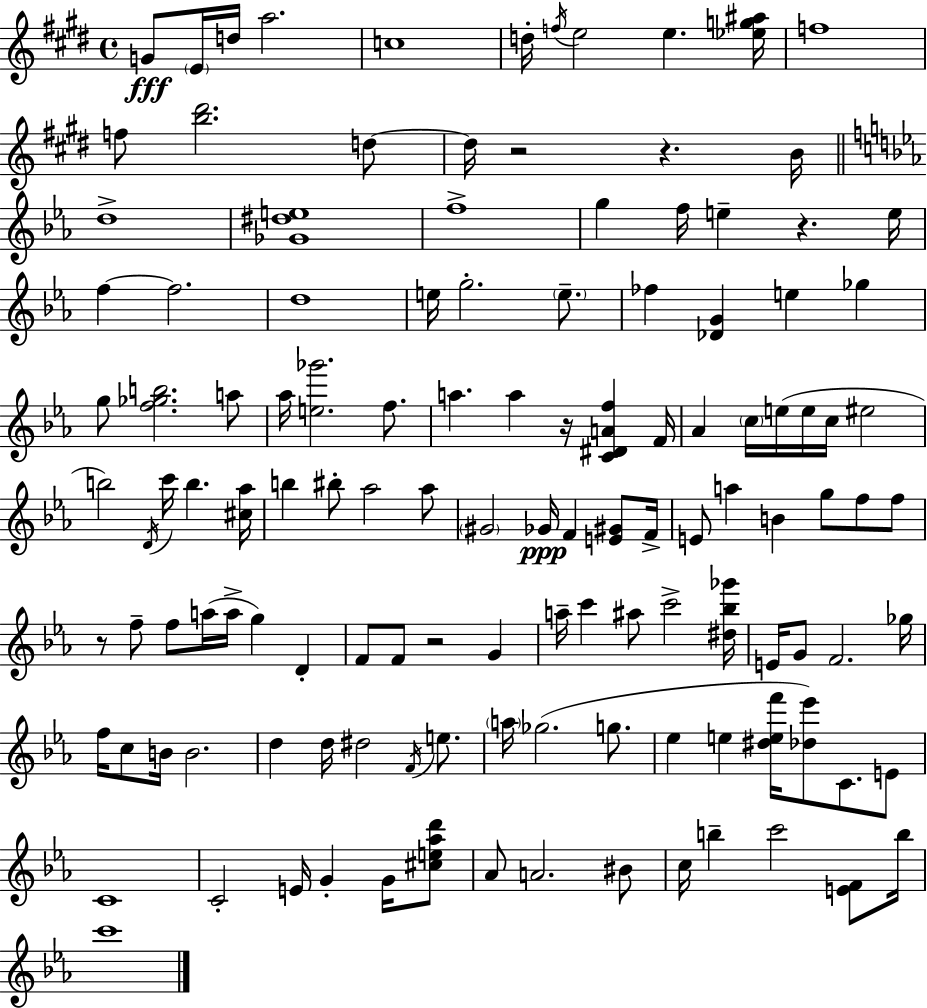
G4/e E4/s D5/s A5/h. C5/w D5/s {F5/s} E5/h E5/q. [Eb5,G5,A#5]/s F5/w F5/e [B5,D#6]/h. D5/e D5/s R/h R/q. B4/s D5/w [Gb4,D#5,E5]/w F5/w G5/q F5/s E5/q R/q. E5/s F5/q F5/h. D5/w E5/s G5/h. E5/e. Fb5/q [Db4,G4]/q E5/q Gb5/q G5/e [F5,Gb5,B5]/h. A5/e Ab5/s [E5,Gb6]/h. F5/e. A5/q. A5/q R/s [C4,D#4,A4,F5]/q F4/s Ab4/q C5/s E5/s E5/s C5/s E#5/h B5/h {D4/s} C6/s B5/q. [C#5,Ab5]/s B5/q B#5/e Ab5/h Ab5/e G#4/h Gb4/s F4/q [E4,G#4]/e F4/s E4/e A5/q B4/q G5/e F5/e F5/e R/e F5/e F5/e A5/s A5/s G5/q D4/q F4/e F4/e R/h G4/q A5/s C6/q A#5/e C6/h [D#5,Bb5,Gb6]/s E4/s G4/e F4/h. Gb5/s F5/s C5/e B4/s B4/h. D5/q D5/s D#5/h {F4/s} E5/e. A5/s Gb5/h. G5/e. Eb5/q E5/q [D#5,E5,F6]/s [Db5,Eb6]/e C4/e. E4/e C4/w C4/h E4/s G4/q G4/s [C#5,E5,Ab5,D6]/e Ab4/e A4/h. B#4/e C5/s B5/q C6/h [E4,F4]/e B5/s C6/w